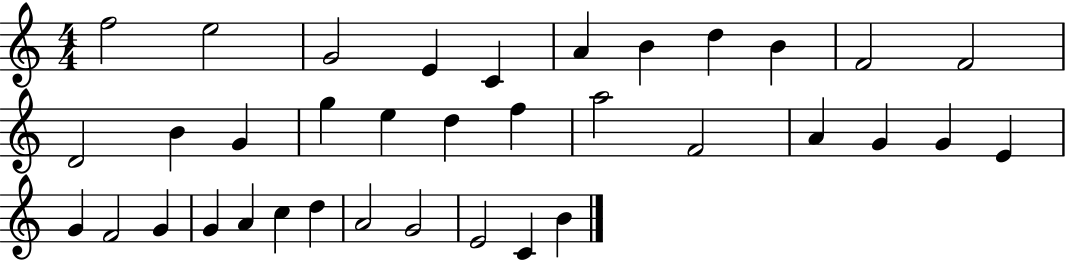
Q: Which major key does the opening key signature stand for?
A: C major